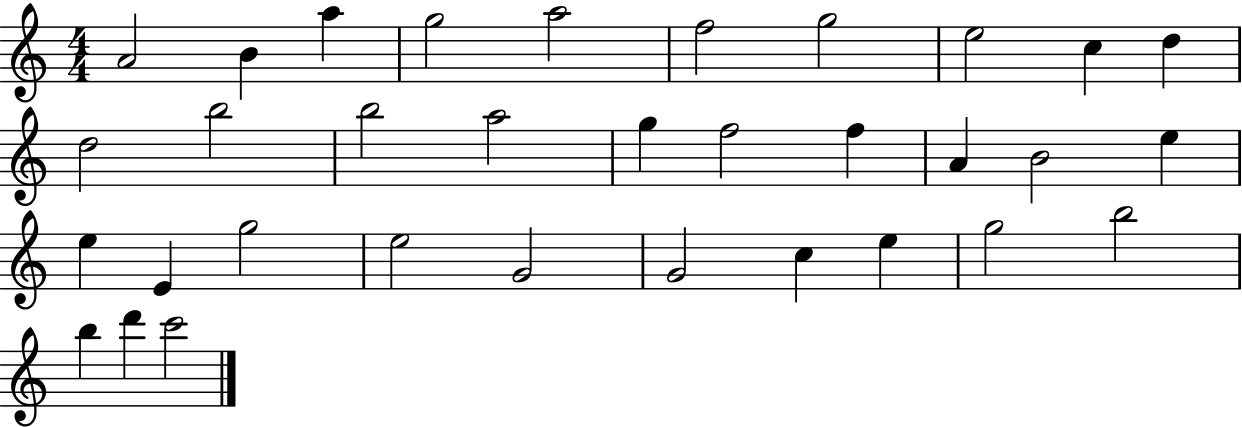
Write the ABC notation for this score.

X:1
T:
M:4/4
L:1/8
K:C
A4 B2 a2 | g4 a4 | f4 g4 | e4 c2 d2 |
d4 b4 | b4 a4 | g2 f4 f2 | A2 B4 e2 |
e2 E2 g4 | e4 G4 | G4 c2 e2 | g4 b4 |
b2 d'2 c'4 |]